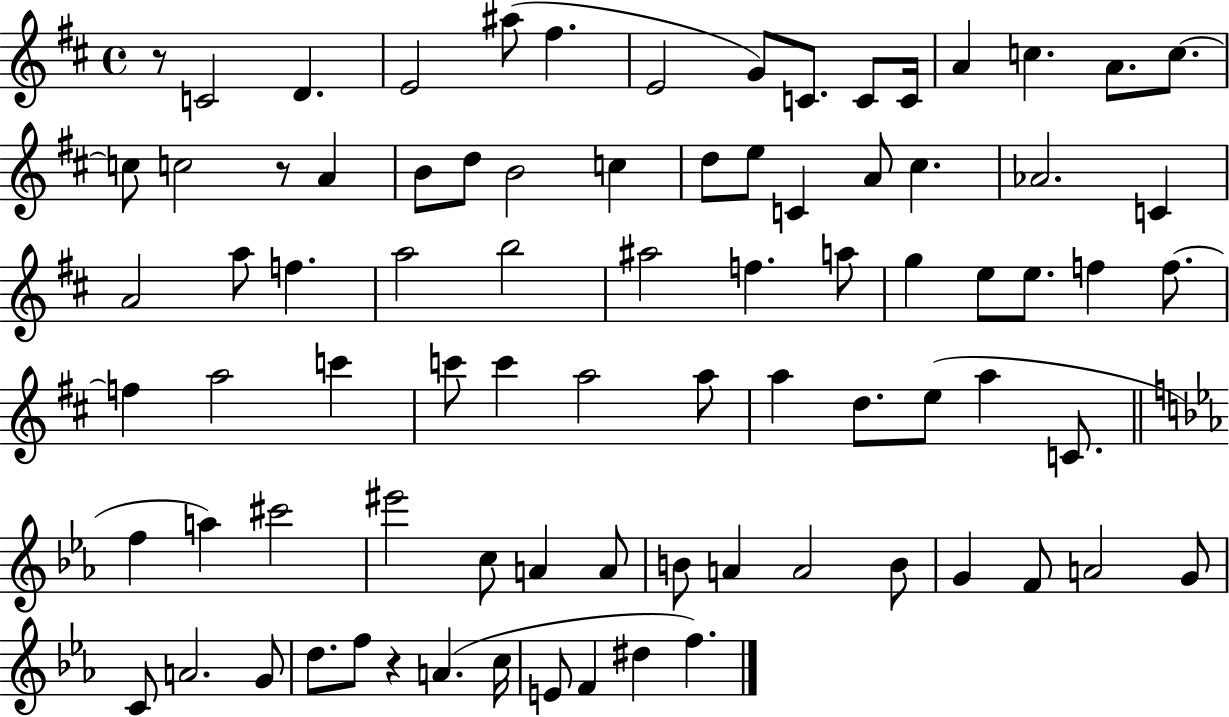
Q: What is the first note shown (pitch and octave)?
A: C4